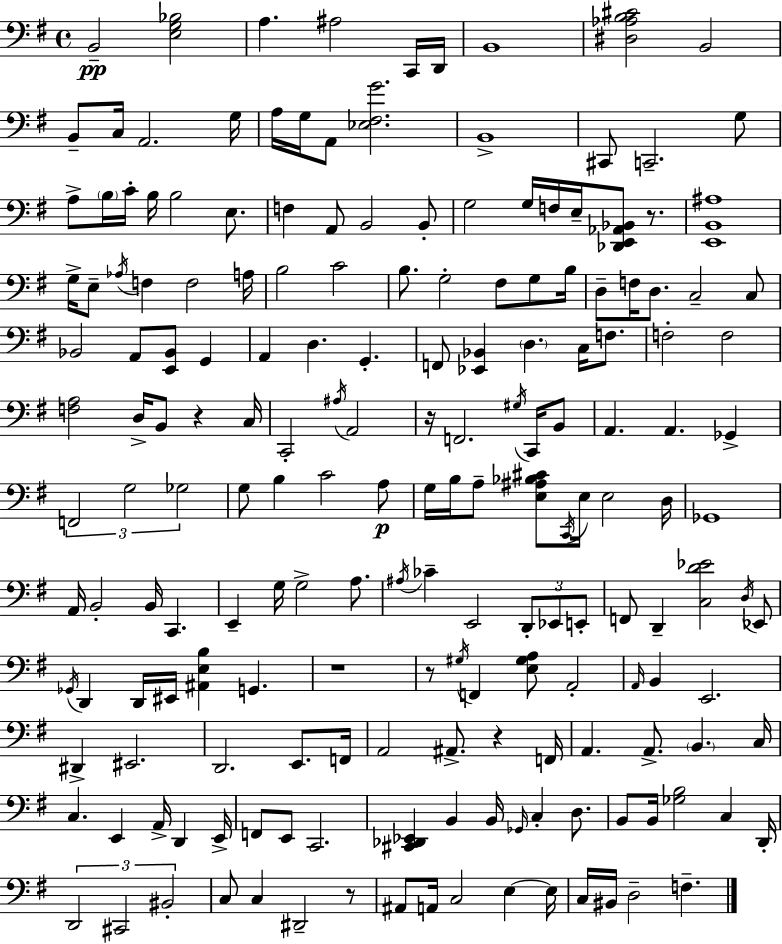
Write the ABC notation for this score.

X:1
T:
M:C
L:1/8
K:G clef=bass
!pp!!tenuto!B,,4 [E,G,_B,]4 | A,3 ^A,4 C,,/2 D,,/2 | B,,8 | [^D,_A,B,^C]4 B,,4 |
!tenuto!B,, C,/2 A,,6 G,/2 | A,/2 G,/2 A,, [_E,F,G]6 | !accent!B,,8 | ^C,, !tenuto!=C,,6 G, |
!accent!A, B,/2 .C/2 B,/2 B,4 E,3/2 | =F,2 A,, B,,4 .B,, | G,4 G,/2 =F,/2 !tenuto!E,/2 [_D,,E,,_A,,_B,,] z3/2 | [E,,B,,^A,]8 |
!accent!G,/2 !tenuto!E, {/_A,/2} =F,2 =F,4 =A,/2 | B,4 C4 | B,3/2 .G,4 F, G, B,/2 | !tenuto!D, =F,/2 D,3/2 !tenuto!C,4 C, |
_B,,4 A,, [E,,_B,,] G,,2 | A,,2 D,3 .G,,3 | =F,, [_E,,_B,,]2 D,3 C,/2 =F,3/2 | .=F,4 =F,4 |
[=F,A,]4 !accent!D,/2 B,, z2 C,/2 | .C,,4 {/^A,/2} =A,,4 | z/2 =F,,6 {/^G,/2} C,,/2 B,, | A,,3 A,,3 !accent!_G,,2 |
(3=F,,4 G,4 _G,4 | G, B,2 C4 !p!A, | G,/2 B,/2 !tenuto!A, [E,^A,_B,^C] {/=C,,/2} E,/2 E,4 D,/2 | _G,,8 |
A,,/2 .B,,4 B,,/2 C,,3 | !tenuto!E,,2 G,/2 !accent!G,4 A,3/2 | {/^A,/2} !tenuto!_C2 E,,4 (3.D,, _E,, .=E,, | =F,, !tenuto!D,,2 [C,D_E]4 {/D,/2} _E,, |
{/_G,,/2} D,,2 D,,/2 ^E,,/2 [^A,,=E,B,]2 =G,,3 | z8 | z {/^G,/2} =F,,2 [E,^G,A,] .A,,4 | {A,,/2} B,,2 E,,6 |
!accent!^D,,2 ^E,,6 | D,,6 E,,3/2 =F,,/2 | A,,4 !accent!^A,,3/2 z2 =F,,/2 | A,,3 !accent!A,,3/2 B,,3 C,/2 |
C,3 E,,2 !accent!A,,/2 D,,2 !accent!E,,/2 | =F,, E,, C,,6 | [^C,,_D,,_E,,]2 B,,2 B,,/2 {_G,,/2} .=C,2 =D,3/2 | B,, B,,/2 [_G,B,]4 C,2 .D,,/2 |
(3D,,4 ^C,,4 .^B,,4 | C, C,2 !tenuto!^D,,4 z | ^A,, =A,,/2 C,4 E,2- E,/2 | C,/2 ^B,,/2 !tenuto!D,4 !tenuto!=F,3 |]